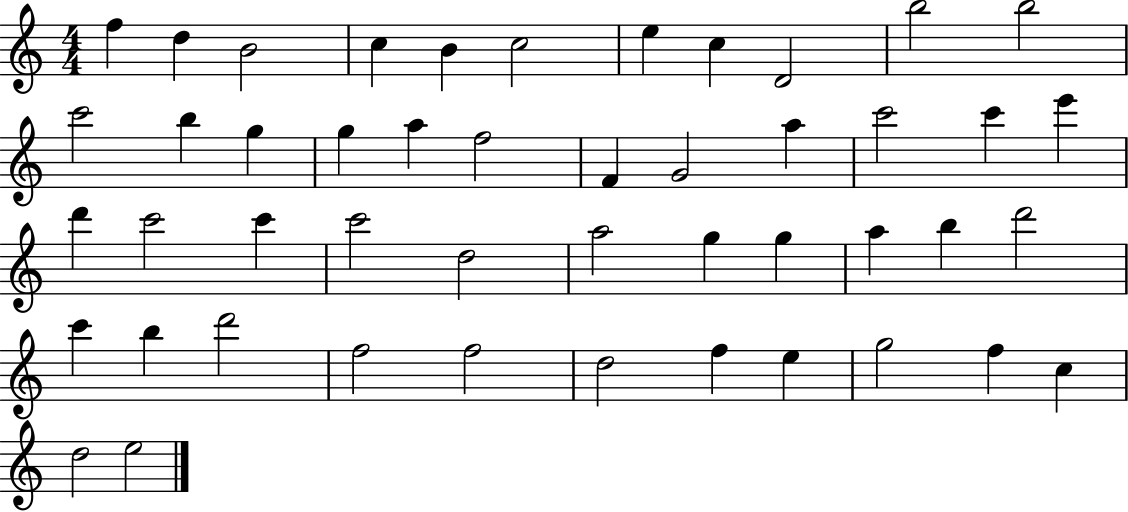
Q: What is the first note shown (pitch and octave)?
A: F5